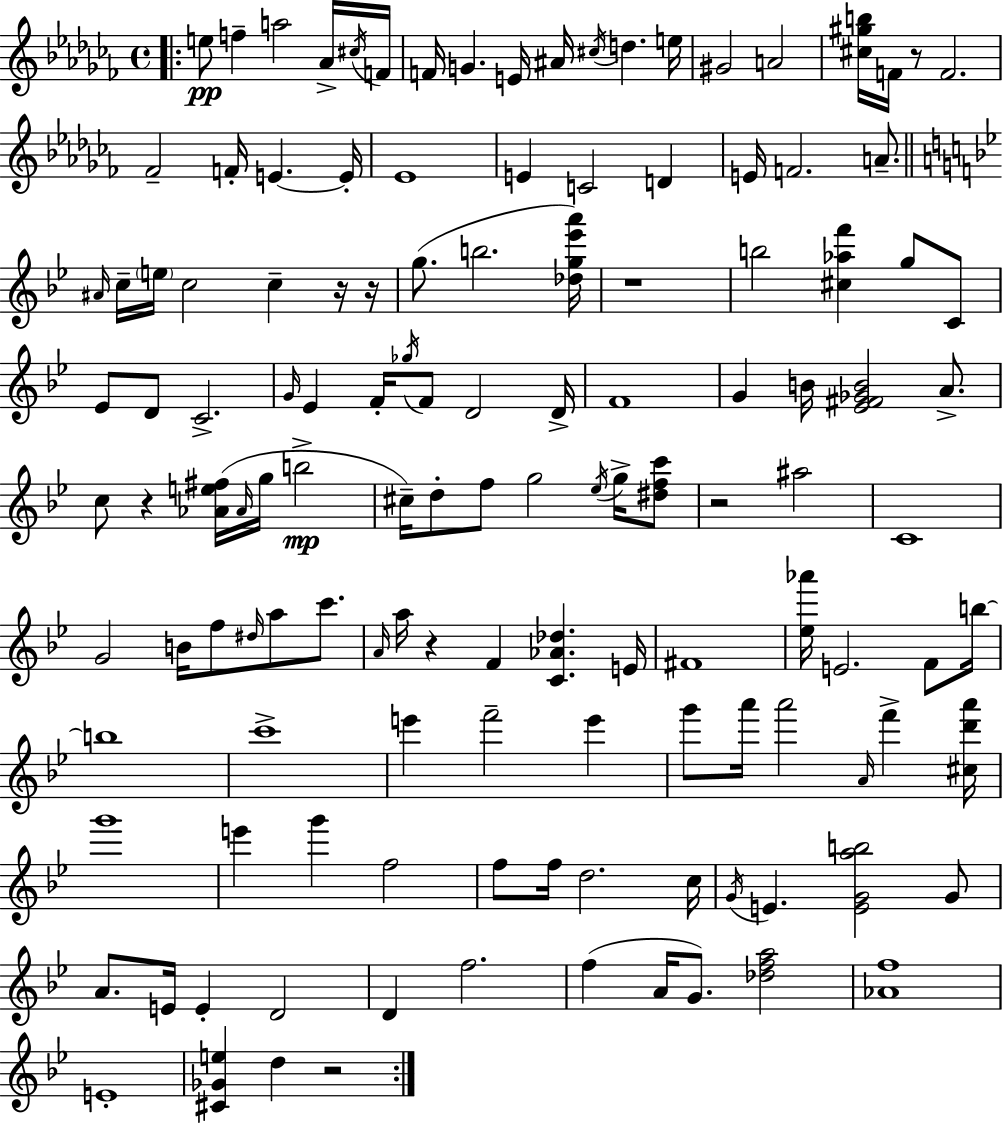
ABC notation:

X:1
T:
M:C
L:1/8
K:Abm
|: !pp!=e !tenuto!=f2 =a4 !accent!_A/2 {/^c/2} =F/2 | =F/2 =G3 =E/2 ^A/2 {/^c/2} =d3 =e/2 | ^G4 =A4 | [^c^g=b]/2 =F/2 z =F6 |
!tenuto!F4 .=F/2 =E3- .=E/2 | E8 | =E2 =C4 =D2 | =E/2 =F6 !tenuto!=A3/2 ||
K:Bb
{^A/2} !tenuto!c/2 =e/2 c4 !tenuto!c2 z/2 z/2 | (g3/2 =b6 [_dge'a']/2) | z8 | =b4 [^c_af']2 g =C |
E D !accent!C6 | {G/2} E2 .F/2 {/_g/2} F D4 !accent!D/2 | F8 | G2 =B/2 [E^F_G=B]4 !accent!A3/2 |
c z2 ([_A=e^f]/2 {_A/2} g/2 !mp!!accent!=b4 | !tenuto!^c/2) .d f g4 {/e/2} !accent!g/2 [^df=c'] | z4 ^a4 | C8 |
G4 =B/2 f {^d/2} a c'3/2 | {A/2} a/2 z2 F2 [C_A_d]3 =E/2 | ^F8 | [e_a']/2 =E6 F =b/2- |
=b8 | !accent!c'8 | =e'2 !tenuto!f'4 =e'2 | g' a'/2 a'4 {A/2} !accent!f'2 [^cd'a']/2 |
g'8 | =e'2 g'2 f4 | f f/2 d6 c/2 | {/G/2} =E3 [=EGa=b]4 G |
A3/2 =E/2 .=E2 D4 | D2 f6 | (f2 A/2 G3/2) [_dfa]4 | [_Af]8 |
.=E8 | [^C_G=e]2 d2 z4 :|